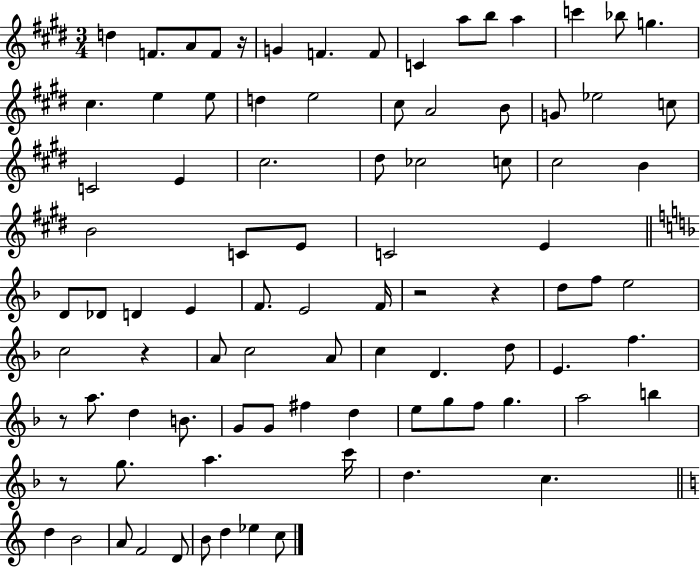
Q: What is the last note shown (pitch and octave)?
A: C5